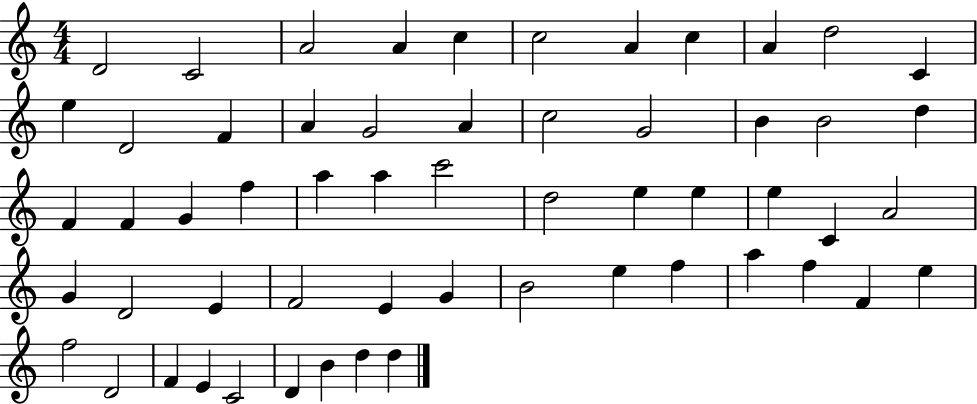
X:1
T:
M:4/4
L:1/8
K:C
D4 C4 | A4 A2 c2 | c4 A2 c2 | A2 d4 C2 |
e2 D4 F2 | A2 G4 A2 | c4 G4 | B2 B4 d2 |
F2 F2 G2 f2 | a2 a2 c'4 | d4 e2 e2 | e2 C2 A4 |
G2 D4 E2 | F4 E2 G2 | B4 e2 f2 | a2 f2 F2 e2 |
f4 D4 | F2 E2 C4 | D2 B2 d2 d2 |]